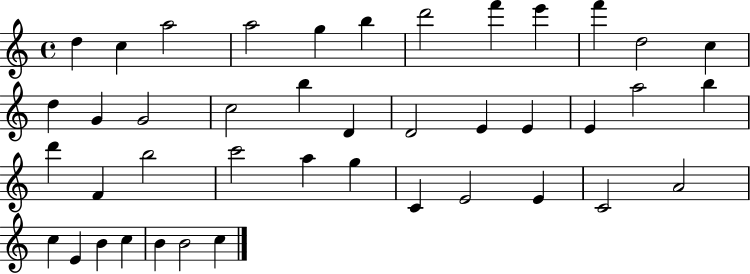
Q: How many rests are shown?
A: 0